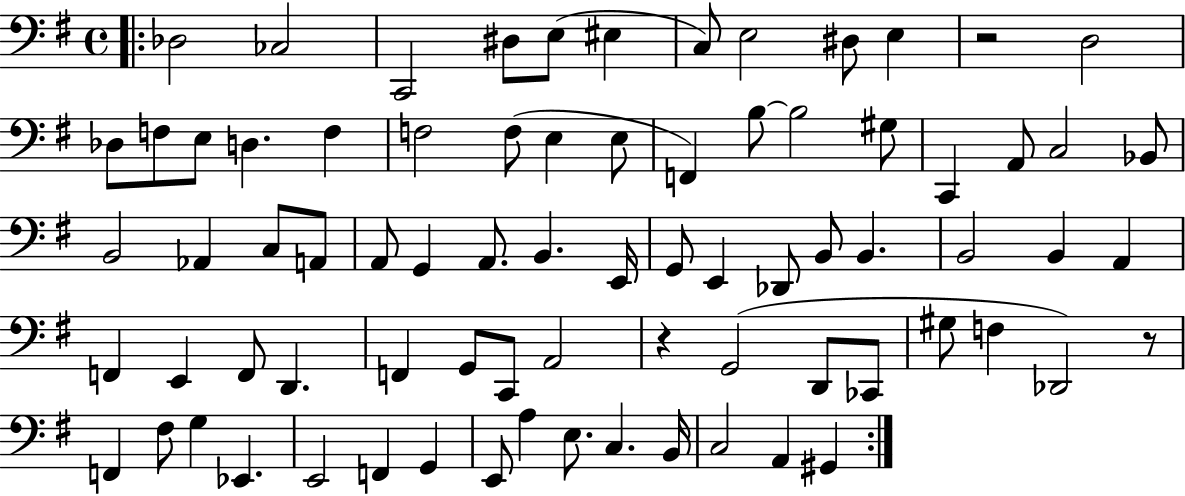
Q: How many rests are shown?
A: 3